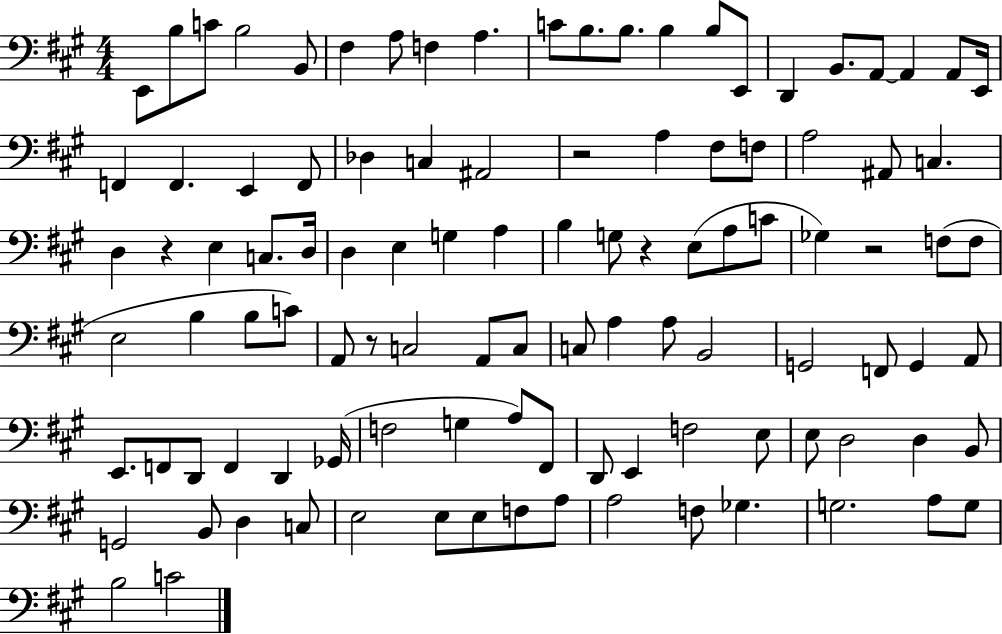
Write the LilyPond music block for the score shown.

{
  \clef bass
  \numericTimeSignature
  \time 4/4
  \key a \major
  e,8 b8 c'8 b2 b,8 | fis4 a8 f4 a4. | c'8 b8. b8. b4 b8 e,8 | d,4 b,8. a,8~ a,4 a,8 e,16 | \break f,4 f,4. e,4 f,8 | des4 c4 ais,2 | r2 a4 fis8 f8 | a2 ais,8 c4. | \break d4 r4 e4 c8. d16 | d4 e4 g4 a4 | b4 g8 r4 e8( a8 c'8 | ges4) r2 f8( f8 | \break e2 b4 b8 c'8) | a,8 r8 c2 a,8 c8 | c8 a4 a8 b,2 | g,2 f,8 g,4 a,8 | \break e,8. f,8 d,8 f,4 d,4 ges,16( | f2 g4 a8) fis,8 | d,8 e,4 f2 e8 | e8 d2 d4 b,8 | \break g,2 b,8 d4 c8 | e2 e8 e8 f8 a8 | a2 f8 ges4. | g2. a8 g8 | \break b2 c'2 | \bar "|."
}